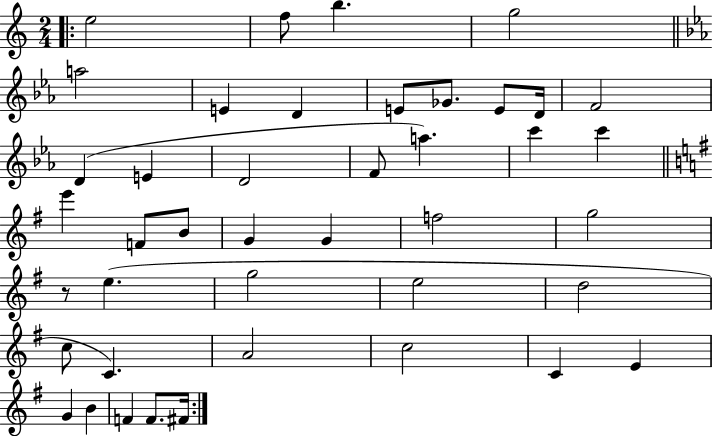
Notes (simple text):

E5/h F5/e B5/q. G5/h A5/h E4/q D4/q E4/e Gb4/e. E4/e D4/s F4/h D4/q E4/q D4/h F4/e A5/q. C6/q C6/q E6/q F4/e B4/e G4/q G4/q F5/h G5/h R/e E5/q. G5/h E5/h D5/h C5/e C4/q. A4/h C5/h C4/q E4/q G4/q B4/q F4/q F4/e. F#4/s